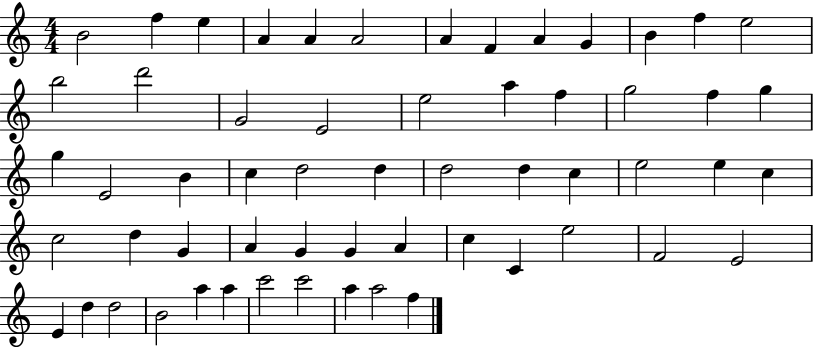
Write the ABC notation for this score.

X:1
T:
M:4/4
L:1/8
K:C
B4 f2 e2 | A2 A2 A4 | A2 F2 A2 G2 | B2 f2 e4 |
b4 d'4 | G4 E4 | e4 a2 f2 | g4 f2 g2 |
g2 E4 B2 | c2 d4 d2 | d4 d2 c2 | e4 e2 c2 |
c4 d2 G2 | A2 G2 G2 A2 | c2 C2 e4 | F4 E4 |
E2 d2 d4 | B4 a2 a2 | c'4 c'4 | a2 a4 f2 |]